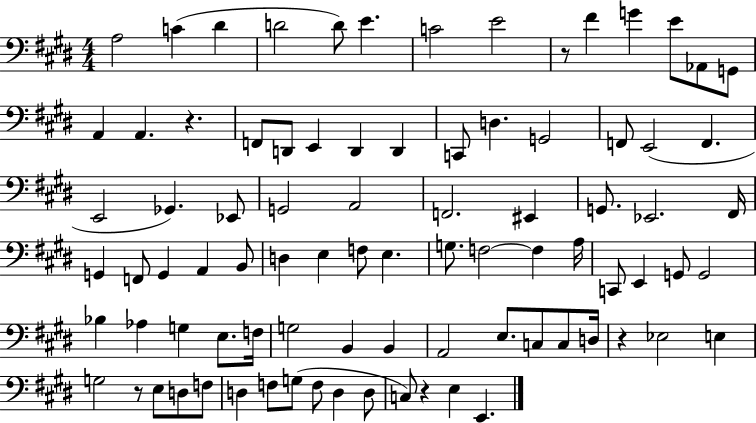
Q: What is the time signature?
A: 4/4